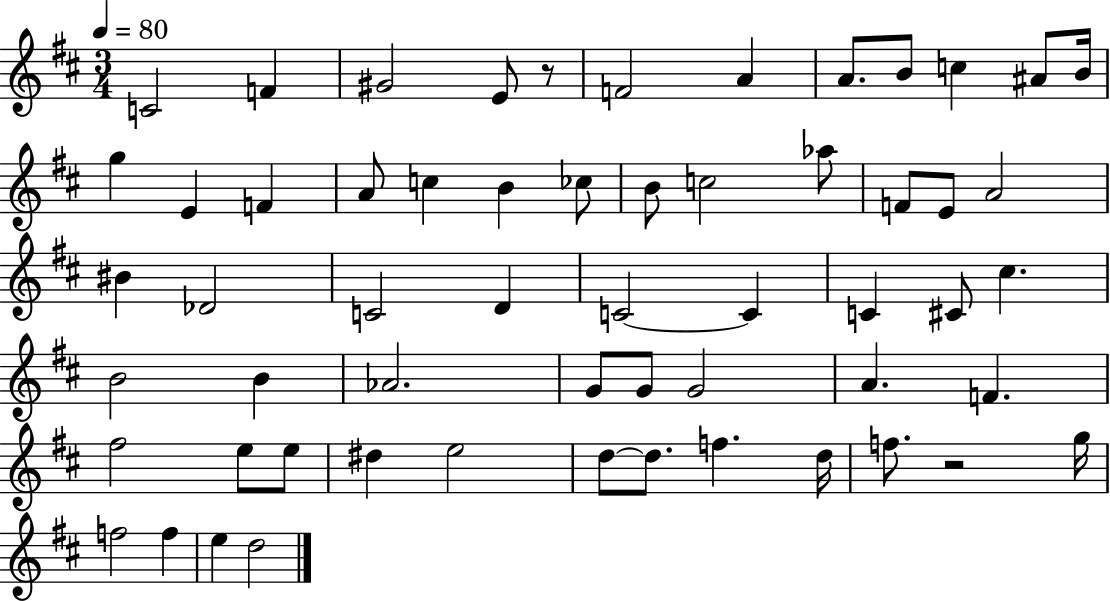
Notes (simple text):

C4/h F4/q G#4/h E4/e R/e F4/h A4/q A4/e. B4/e C5/q A#4/e B4/s G5/q E4/q F4/q A4/e C5/q B4/q Cb5/e B4/e C5/h Ab5/e F4/e E4/e A4/h B#4/q Db4/h C4/h D4/q C4/h C4/q C4/q C#4/e C#5/q. B4/h B4/q Ab4/h. G4/e G4/e G4/h A4/q. F4/q. F#5/h E5/e E5/e D#5/q E5/h D5/e D5/e. F5/q. D5/s F5/e. R/h G5/s F5/h F5/q E5/q D5/h